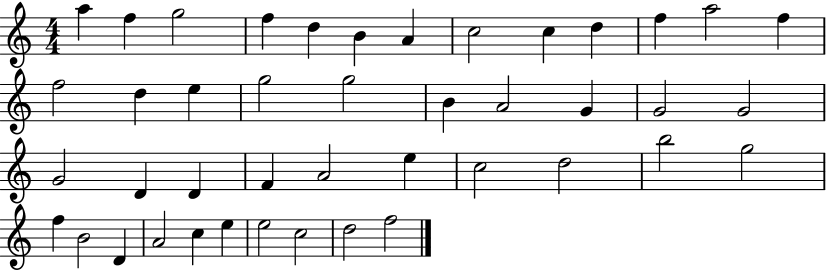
{
  \clef treble
  \numericTimeSignature
  \time 4/4
  \key c \major
  a''4 f''4 g''2 | f''4 d''4 b'4 a'4 | c''2 c''4 d''4 | f''4 a''2 f''4 | \break f''2 d''4 e''4 | g''2 g''2 | b'4 a'2 g'4 | g'2 g'2 | \break g'2 d'4 d'4 | f'4 a'2 e''4 | c''2 d''2 | b''2 g''2 | \break f''4 b'2 d'4 | a'2 c''4 e''4 | e''2 c''2 | d''2 f''2 | \break \bar "|."
}